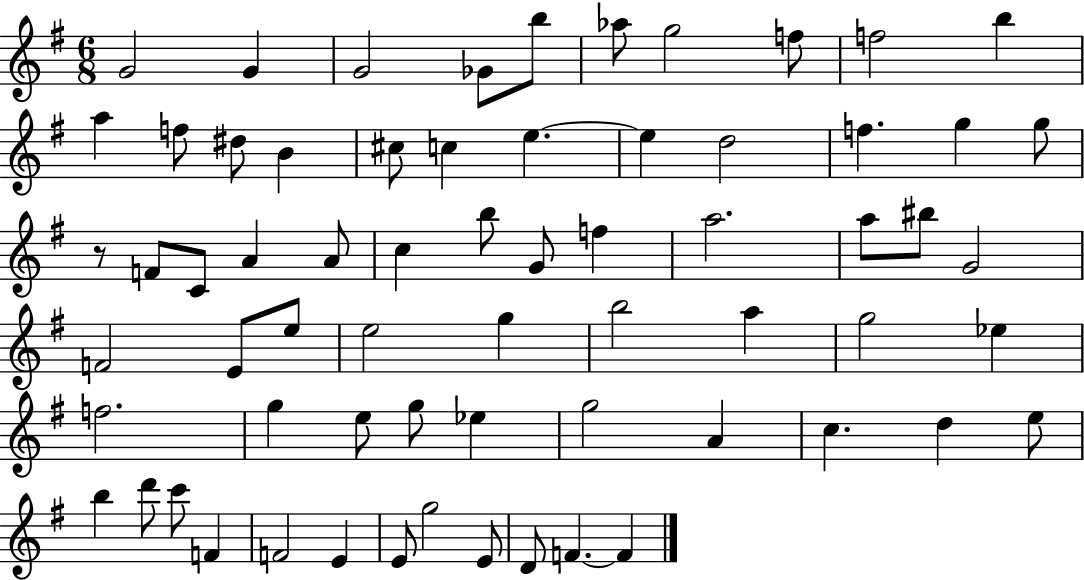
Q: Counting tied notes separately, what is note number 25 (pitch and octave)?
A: A4